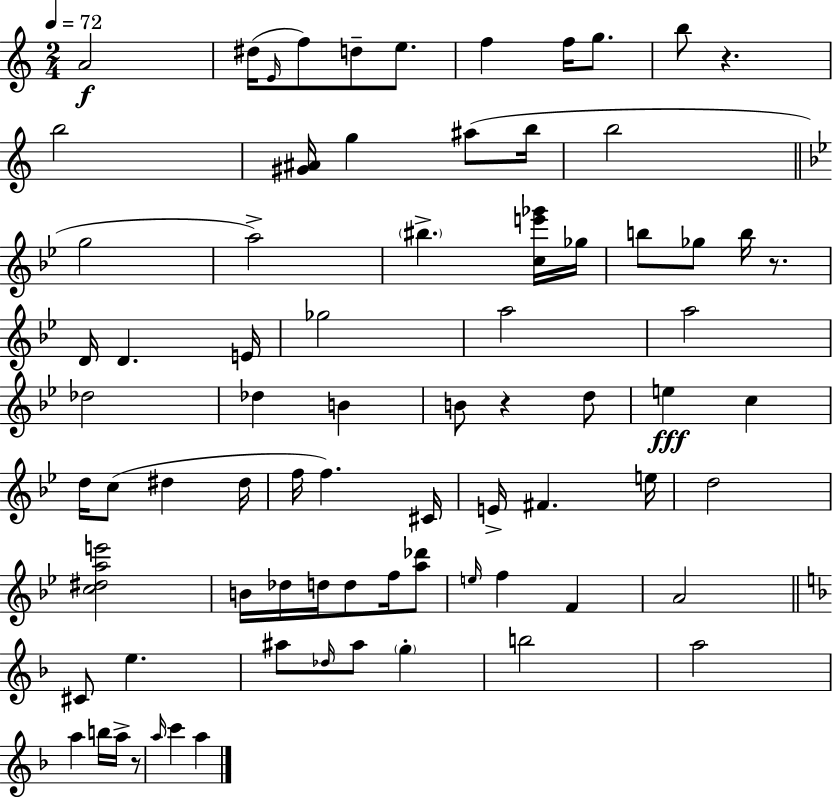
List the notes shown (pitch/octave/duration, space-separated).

A4/h D#5/s {E4/s} F5/e D5/e E5/e. F5/q F5/s G5/e. B5/e R/q. B5/h [G#4,A#4]/s G5/q A#5/e B5/s B5/h G5/h A5/h B#5/q. [C5,E6,Gb6]/s Gb5/s B5/e Gb5/e B5/s R/e. D4/s D4/q. E4/s Gb5/h A5/h A5/h Db5/h Db5/q B4/q B4/e R/q D5/e E5/q C5/q D5/s C5/e D#5/q D#5/s F5/s F5/q. C#4/s E4/s F#4/q. E5/s D5/h [C5,D#5,A5,E6]/h B4/s Db5/s D5/s D5/e F5/s [A5,Db6]/e {E5/s} F5/q F4/q A4/h C#4/e E5/q. A#5/e {Db5/s} A#5/e G5/q B5/h A5/h A5/q B5/s A5/s R/e {A5/s} C6/q A5/q